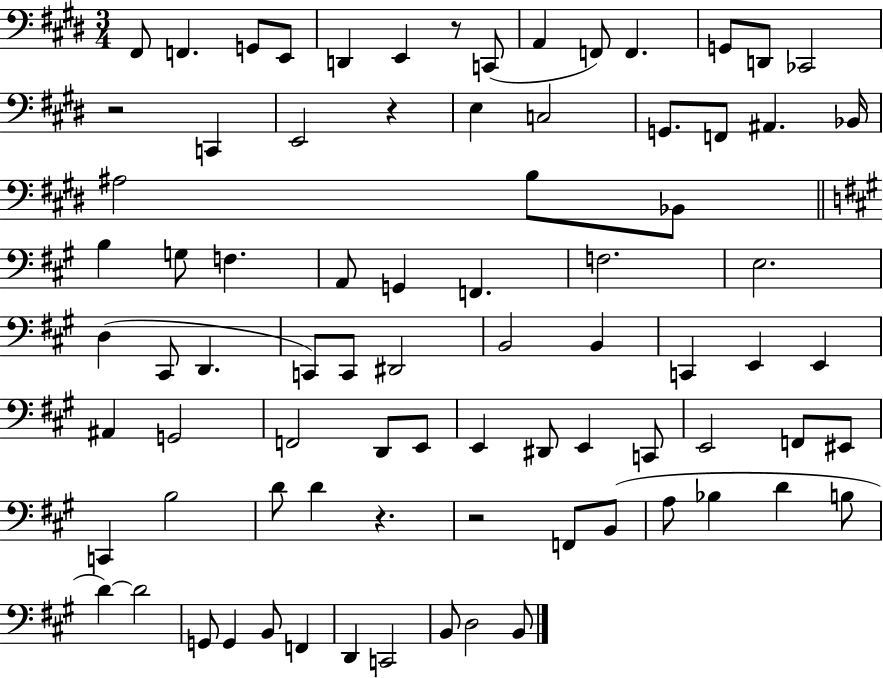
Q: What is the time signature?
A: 3/4